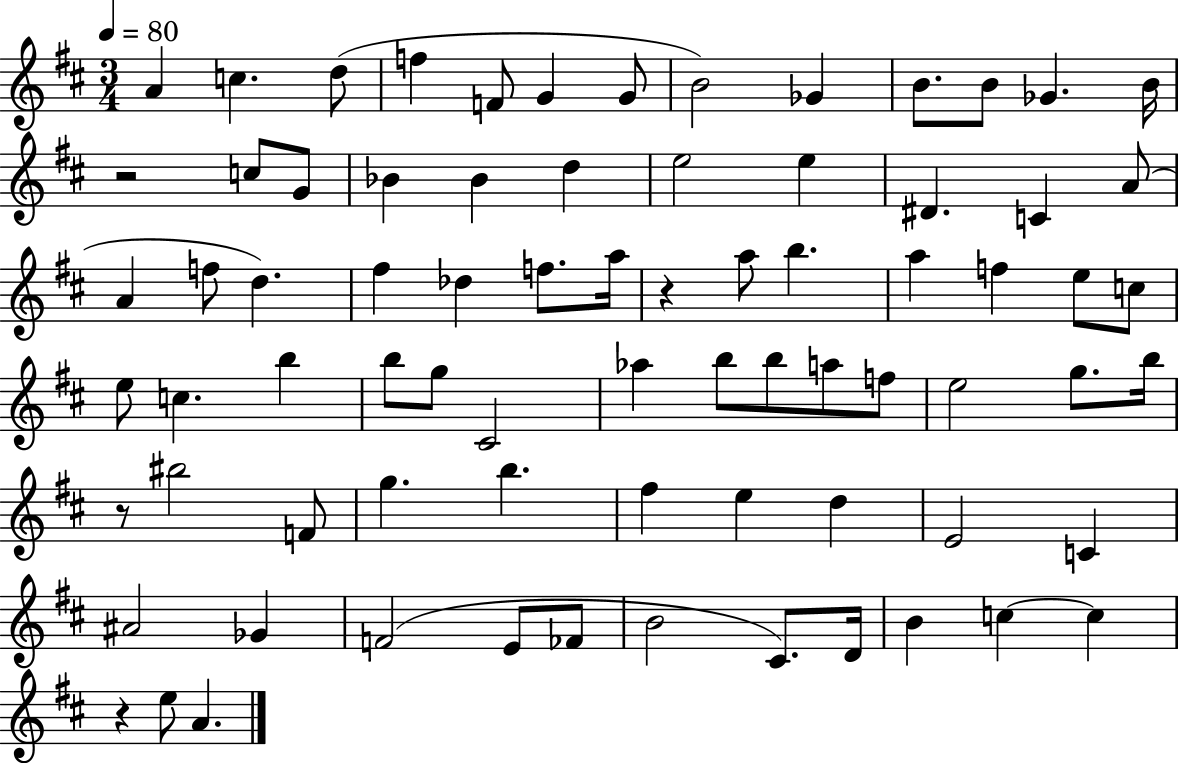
X:1
T:
M:3/4
L:1/8
Q:1/4=80
K:D
A2 =c3 (d | =f2 =F G2 G | B4) _G2 | B3/2 B _G3 B/2 |
z4 =c G | _B2 _B2 d2 | e4 e2 | ^D3 =C2 (A |
A2 =f d3) | f2 _d2 =f3/2 a/2 | z2 a b3 | a2 =f2 e =c |
e =c3 b2 | b g C4 | _a2 b b =a =f | e4 g3/2 b/2 |
z ^b4 =F | g3 b3 | f2 e2 d2 | E4 =C2 |
^A4 _G2 | (=F4 E _F | B4 C3/2) D/2 | B2 =c2- =c2 |
z2 e A3 |]